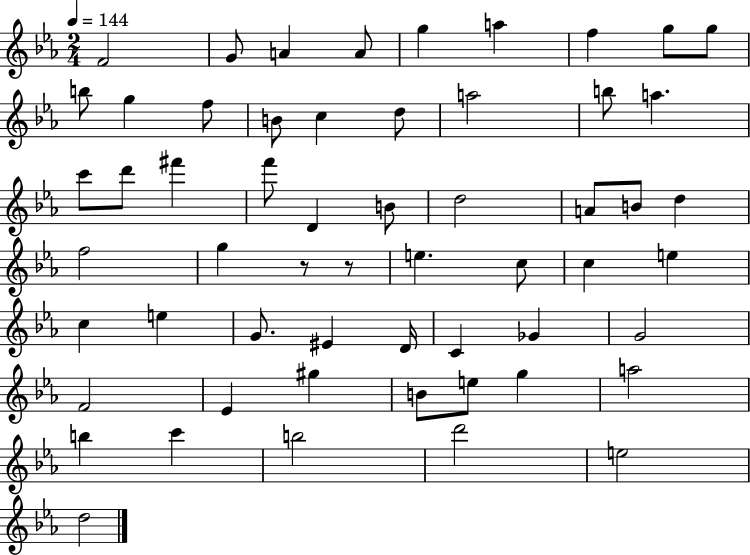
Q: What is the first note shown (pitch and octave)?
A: F4